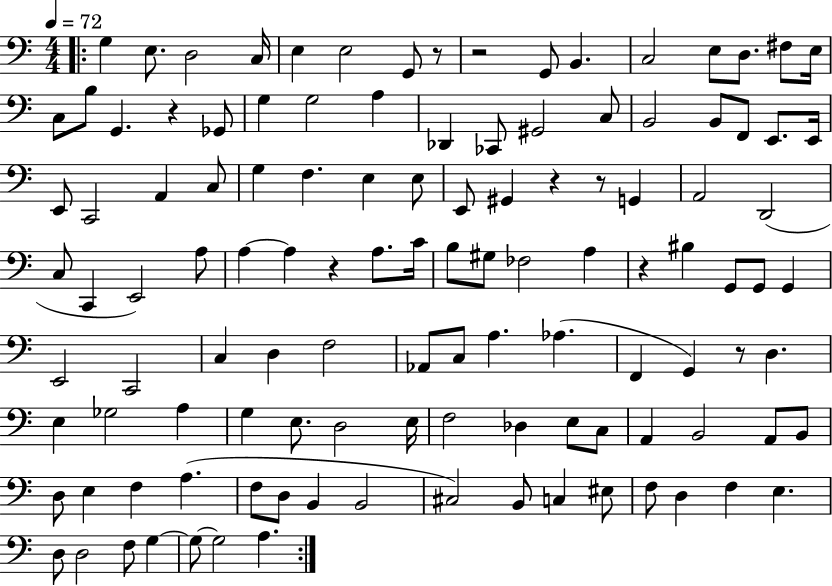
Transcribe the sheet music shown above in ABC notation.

X:1
T:
M:4/4
L:1/8
Q:1/4=72
K:C clef=bass
|: G,2 E,3/2 D,4 C,/2 | E,2 E,4 G,, z | z4 G,, B,,3 | C,4 E, D,3/2 ^F, E,/2 |
C, B, G,,3 z2 _G,, | G,2 G,4 A,2 | _D,,2 _C,, ^G,,4 =C, | B,,4 B,, F,, E,,3/2 E,,/2 |
E,, C,,4 A,,2 C, | G,2 F,3 E,2 E, | E,, ^G,,2 z2 z =G,,2 | A,,4 (D,,4 |
C, C,,2 E,,4) A, | A,2- A,2 z2 A,3/2 C/2 | B, ^G, _F,4 A,2 | z2 ^B,2 G,, G,, G,,2 |
E,,4 C,,4 | C,2 D,2 F,4 | _A,, C, =A,3 (_A,3 | F,,2 G,,2) z D,3 |
E,2 _G,4 A,2 | G,2 E,3/2 D,4 E,/2 | F,4 _D,2 E, C, | A,,2 B,,4 A,, B,, |
D, E,2 F,2 (A,3 | F, D, B,,2 B,,4 | ^C,4) B,, =C,2 ^E, | F, D,2 F,2 E,3 |
D, D,4 F, G,2- | G,- G,4 A,3 :|